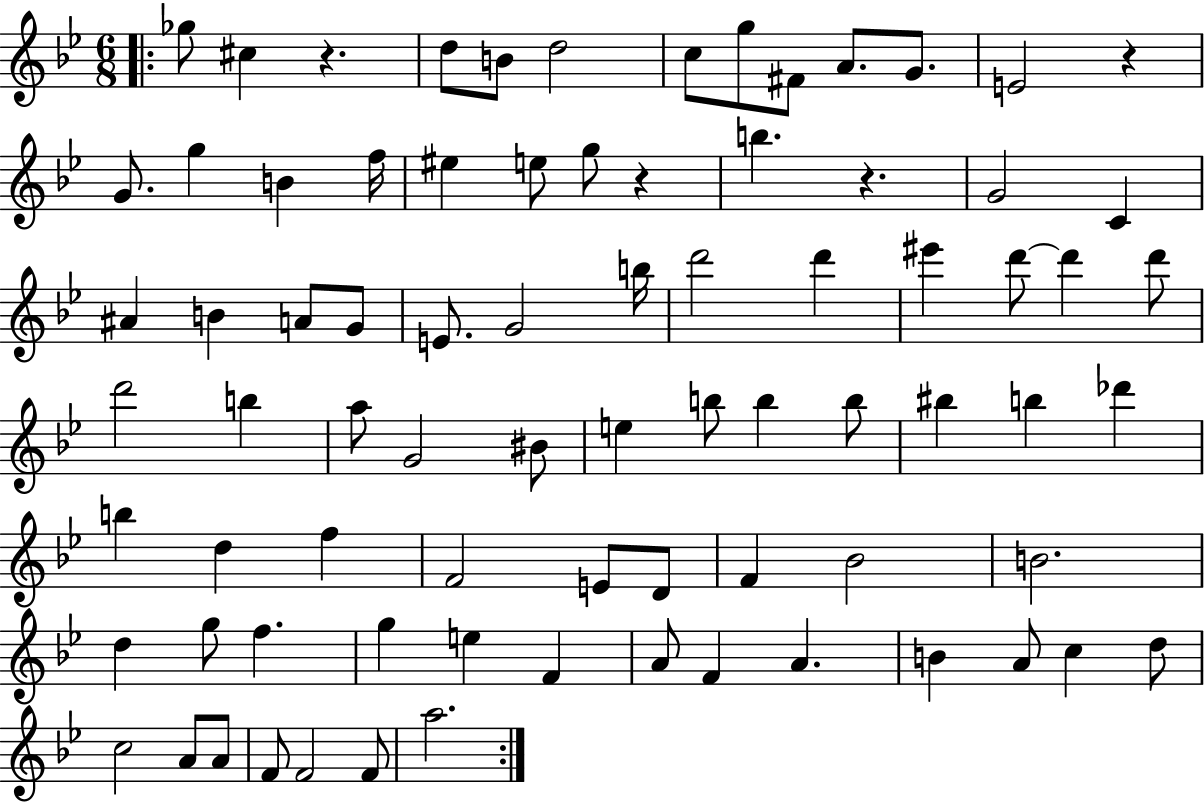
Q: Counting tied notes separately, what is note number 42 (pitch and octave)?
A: B5